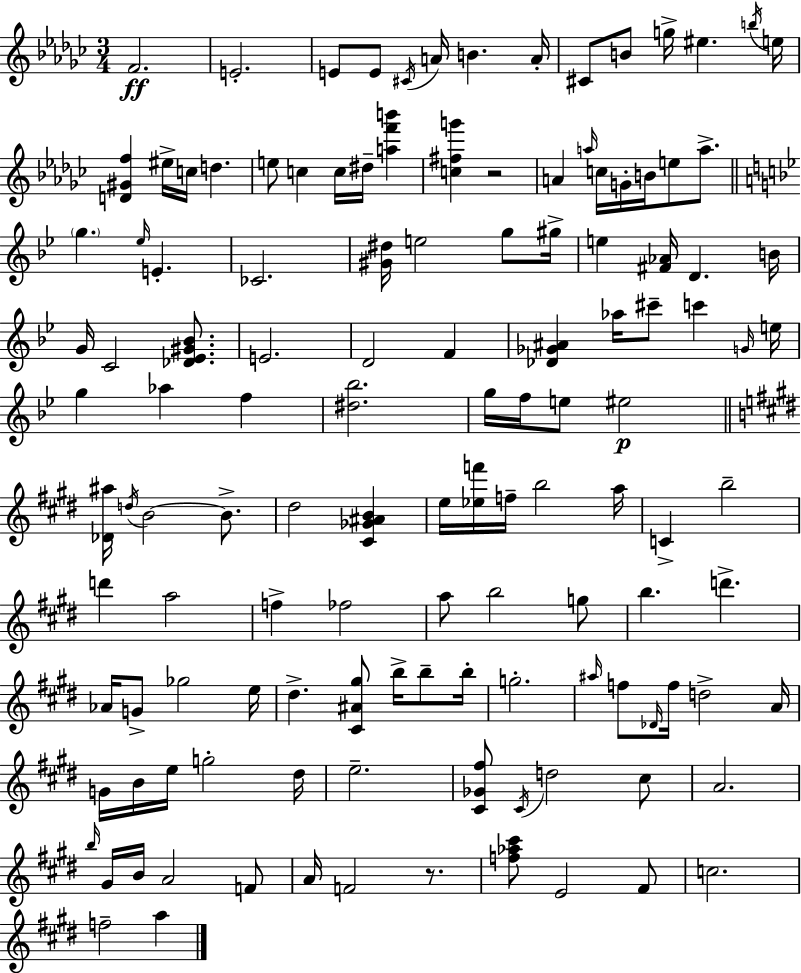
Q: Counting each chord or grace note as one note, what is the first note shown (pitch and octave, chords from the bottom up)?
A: F4